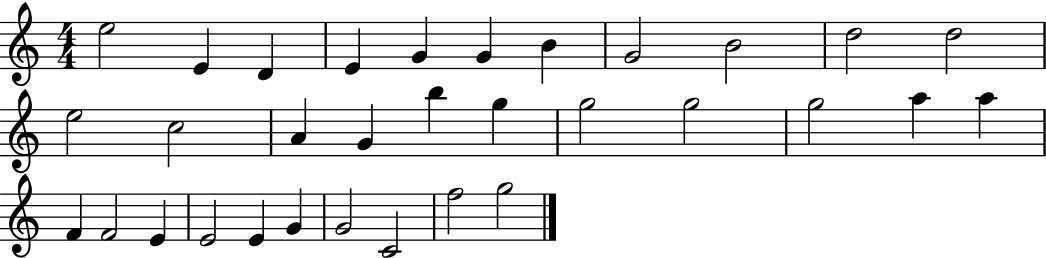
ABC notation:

X:1
T:
M:4/4
L:1/8
K:C
e4 E2 D2 | E2 G2 G2 B2 | G4 B4 | d4 d4 |
e4 c4 | A2 G2 b2 g2 | g4 g4 | g4 a2 a2 |
F2 F4 E2 | E4 E2 G2 | G4 C4 | f4 g4 |]